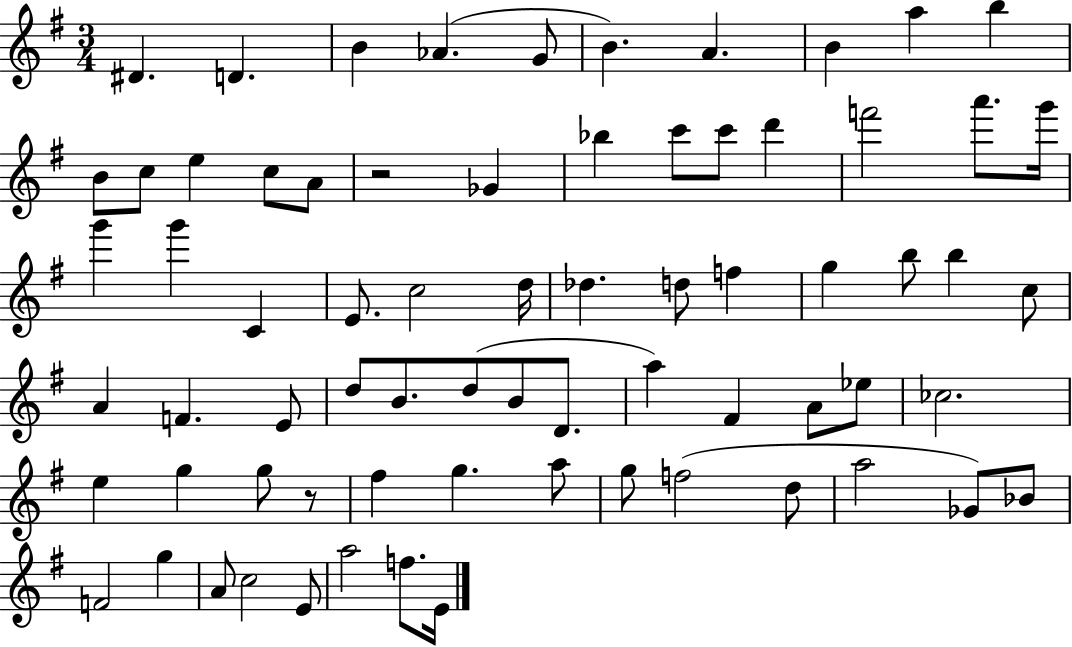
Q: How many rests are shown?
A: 2